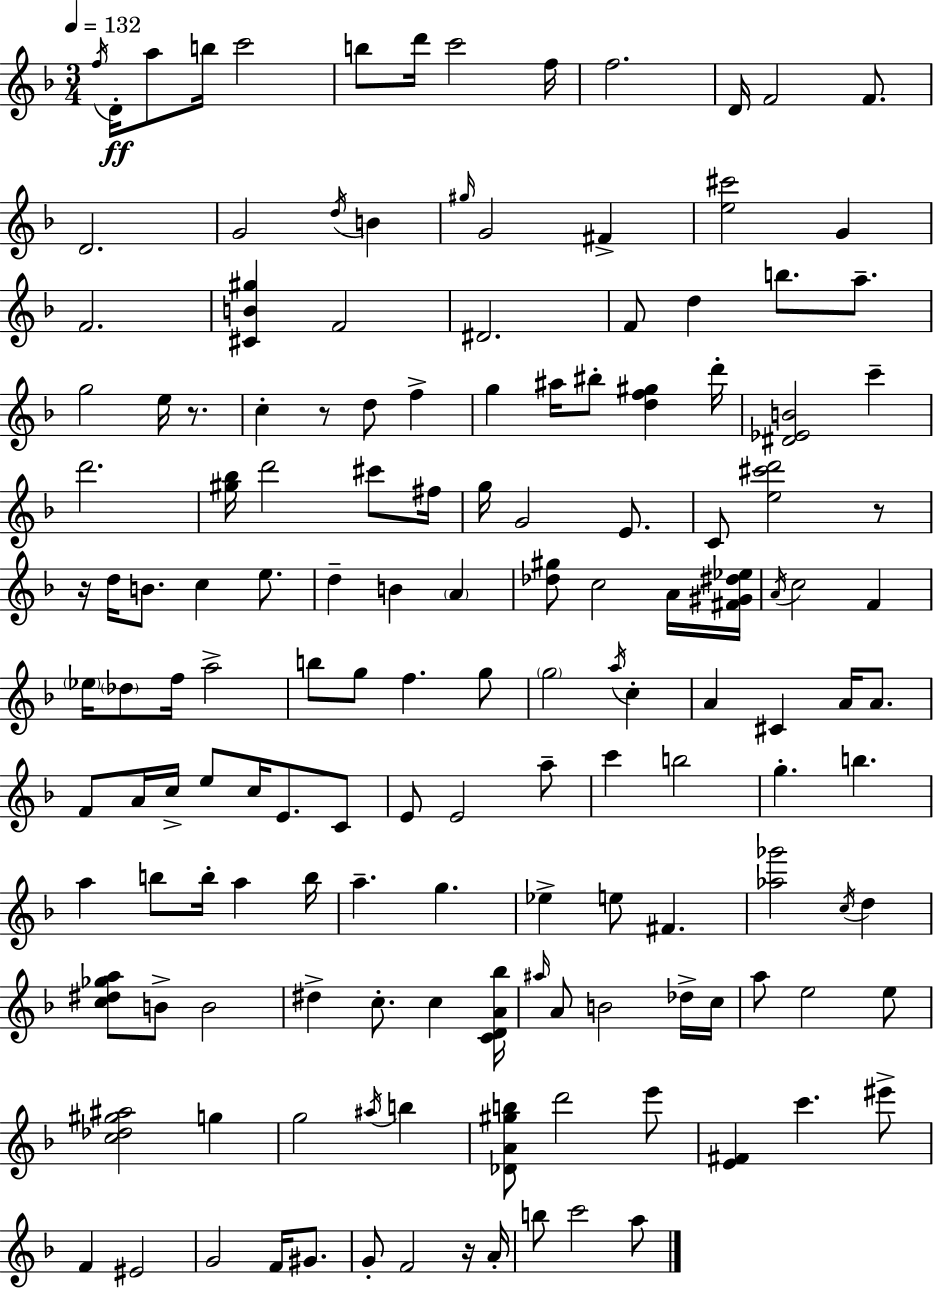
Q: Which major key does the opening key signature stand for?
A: F major